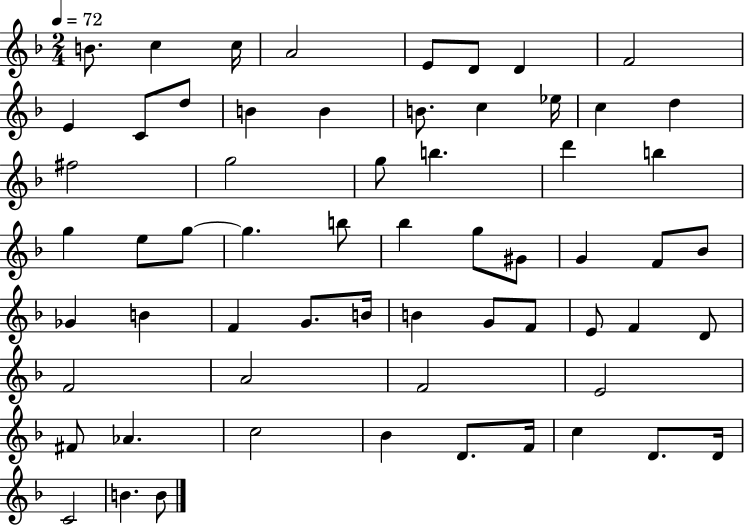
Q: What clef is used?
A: treble